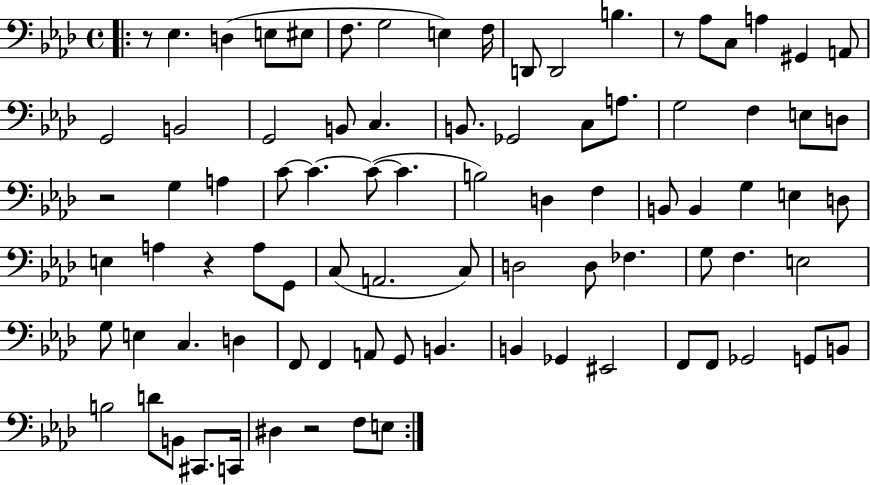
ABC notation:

X:1
T:
M:C
L:1/8
K:Ab clef=bass
|: z E,3 (=D,2 =E, ^E, | F,3/2 G,4 =E,2) F,/2 | =D,, =D,,4 =B,3 | z A, C, =A,2 ^G,,2 =A,, |
G,,4 =B,,4 | G,,4 =B,, C,3 | =B,,3/2 _G,,4 C, =A,3/2 | G,4 F,2 =E, =D, |
z4 G,2 =A,2 | C- C3- (C- C3 | =B,4) =D,2 F,2 | =B,, =B,,2 G,2 =E,2 =D, |
=E,2 =A,2 z2 =A, G,, | (C, =A,,6 C,) | =D,4 =D, _F,3 | G, F,3 =E,4 |
G, =E,2 C,3 =D,2 | F,, F,,2 =A,, G,, =B,,3 | =B,,2 _G,,2 ^E,,4 | F,, F,, _G,,4 =G,, =B,, |
=B,4 =D =B,, ^C,,3/2 =C,,/2 | ^D,2 z4 F, =E, :|